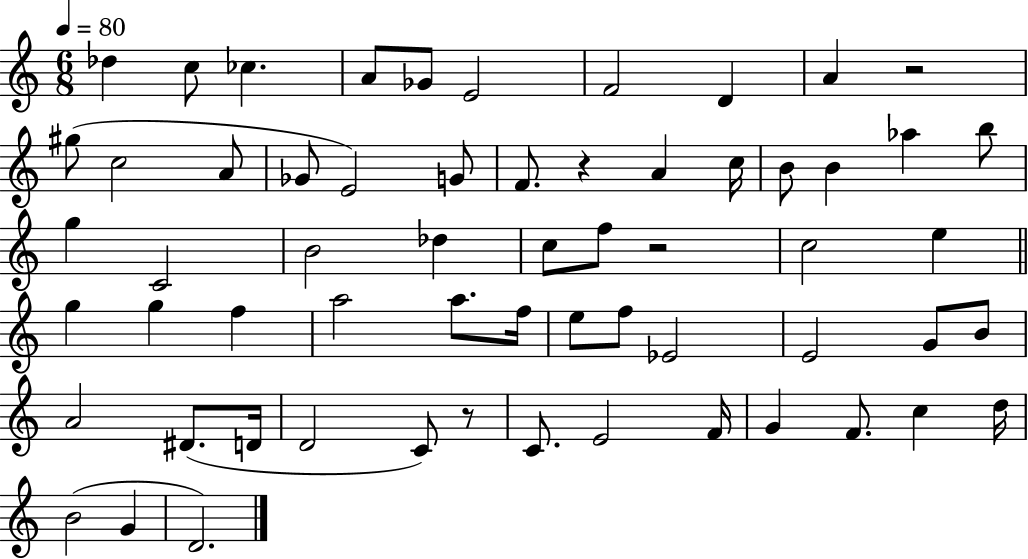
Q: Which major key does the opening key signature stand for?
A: C major